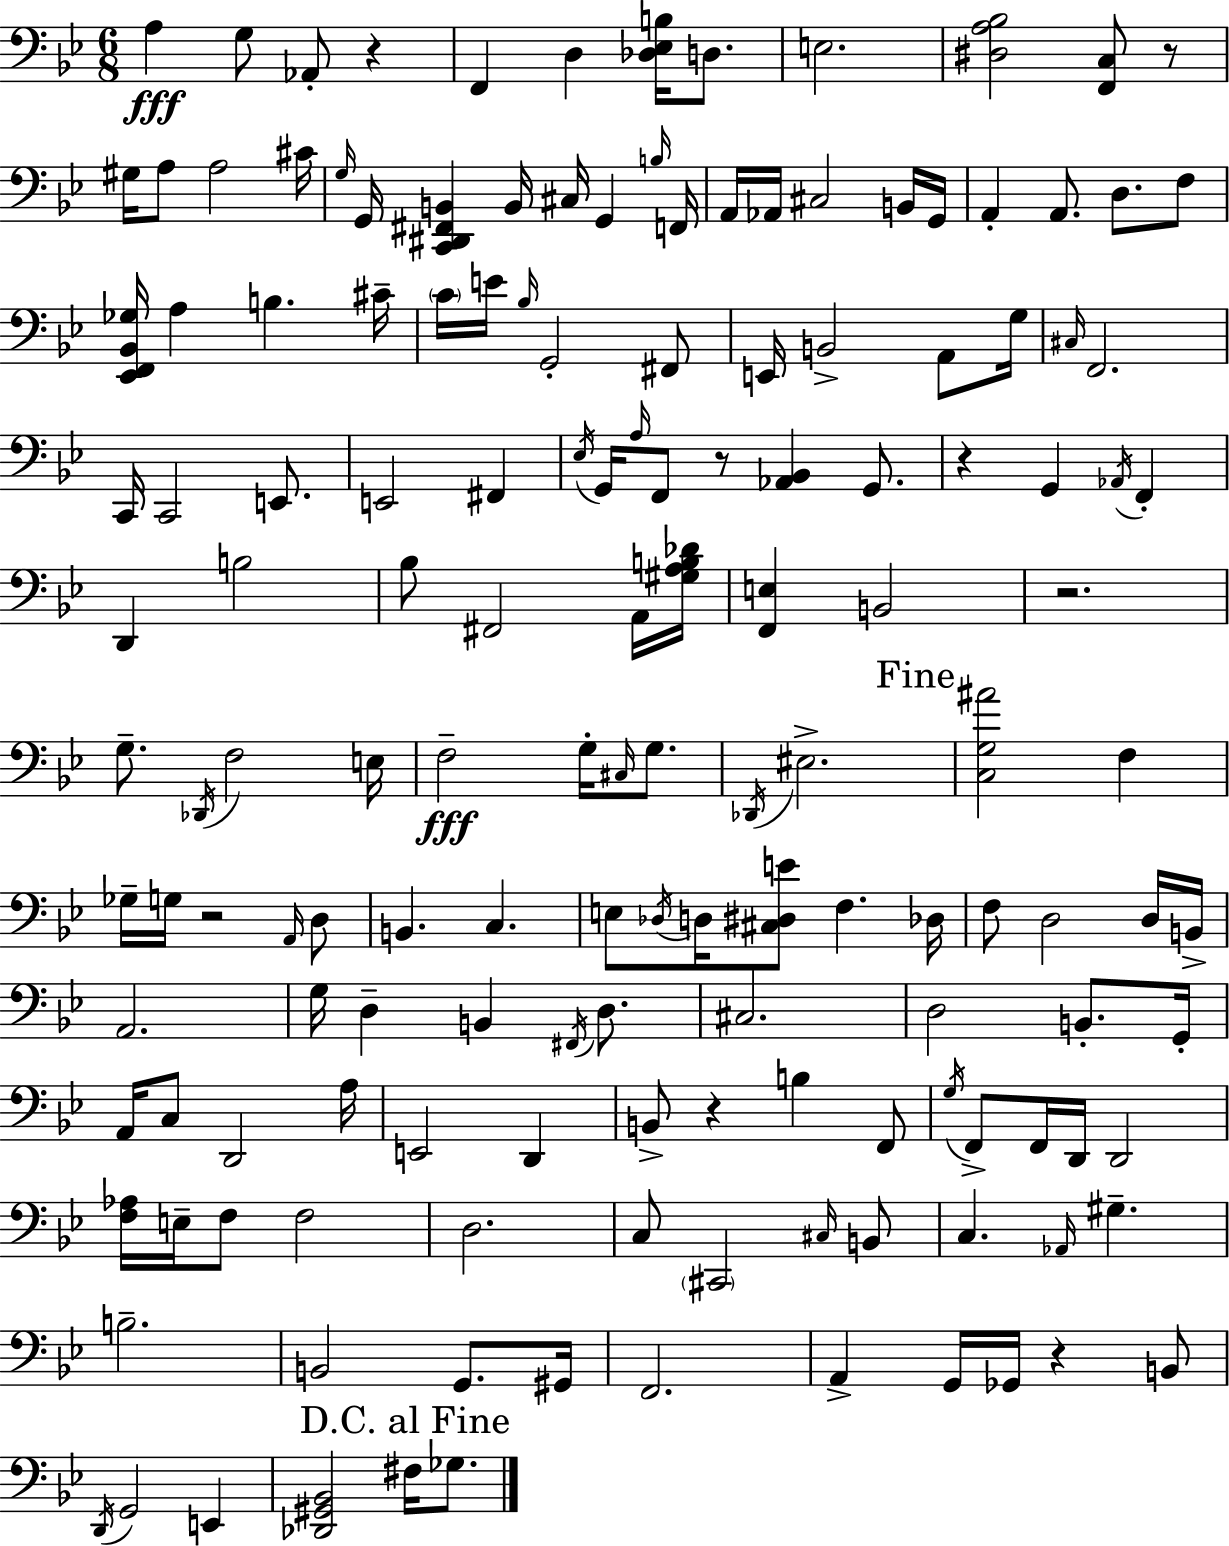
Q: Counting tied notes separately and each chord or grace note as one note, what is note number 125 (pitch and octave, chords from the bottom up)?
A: D3